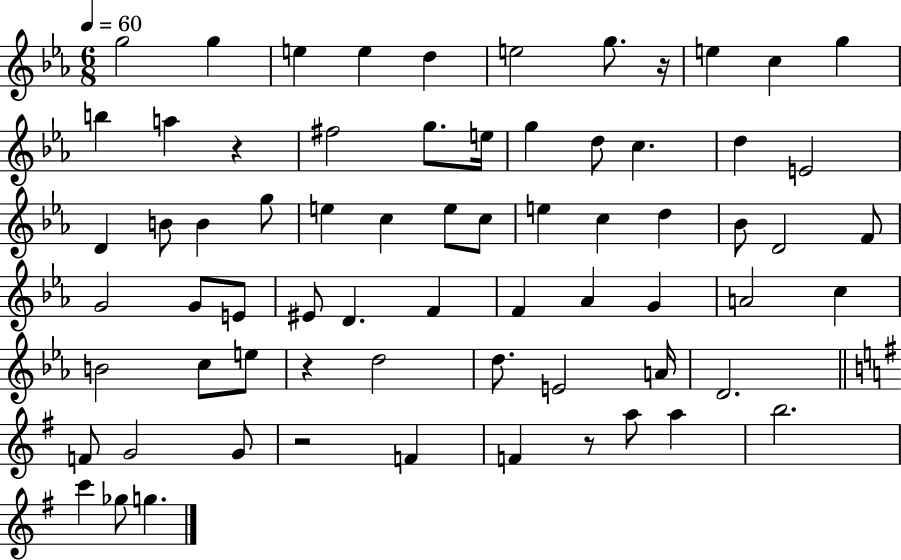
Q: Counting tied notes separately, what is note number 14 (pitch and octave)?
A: G5